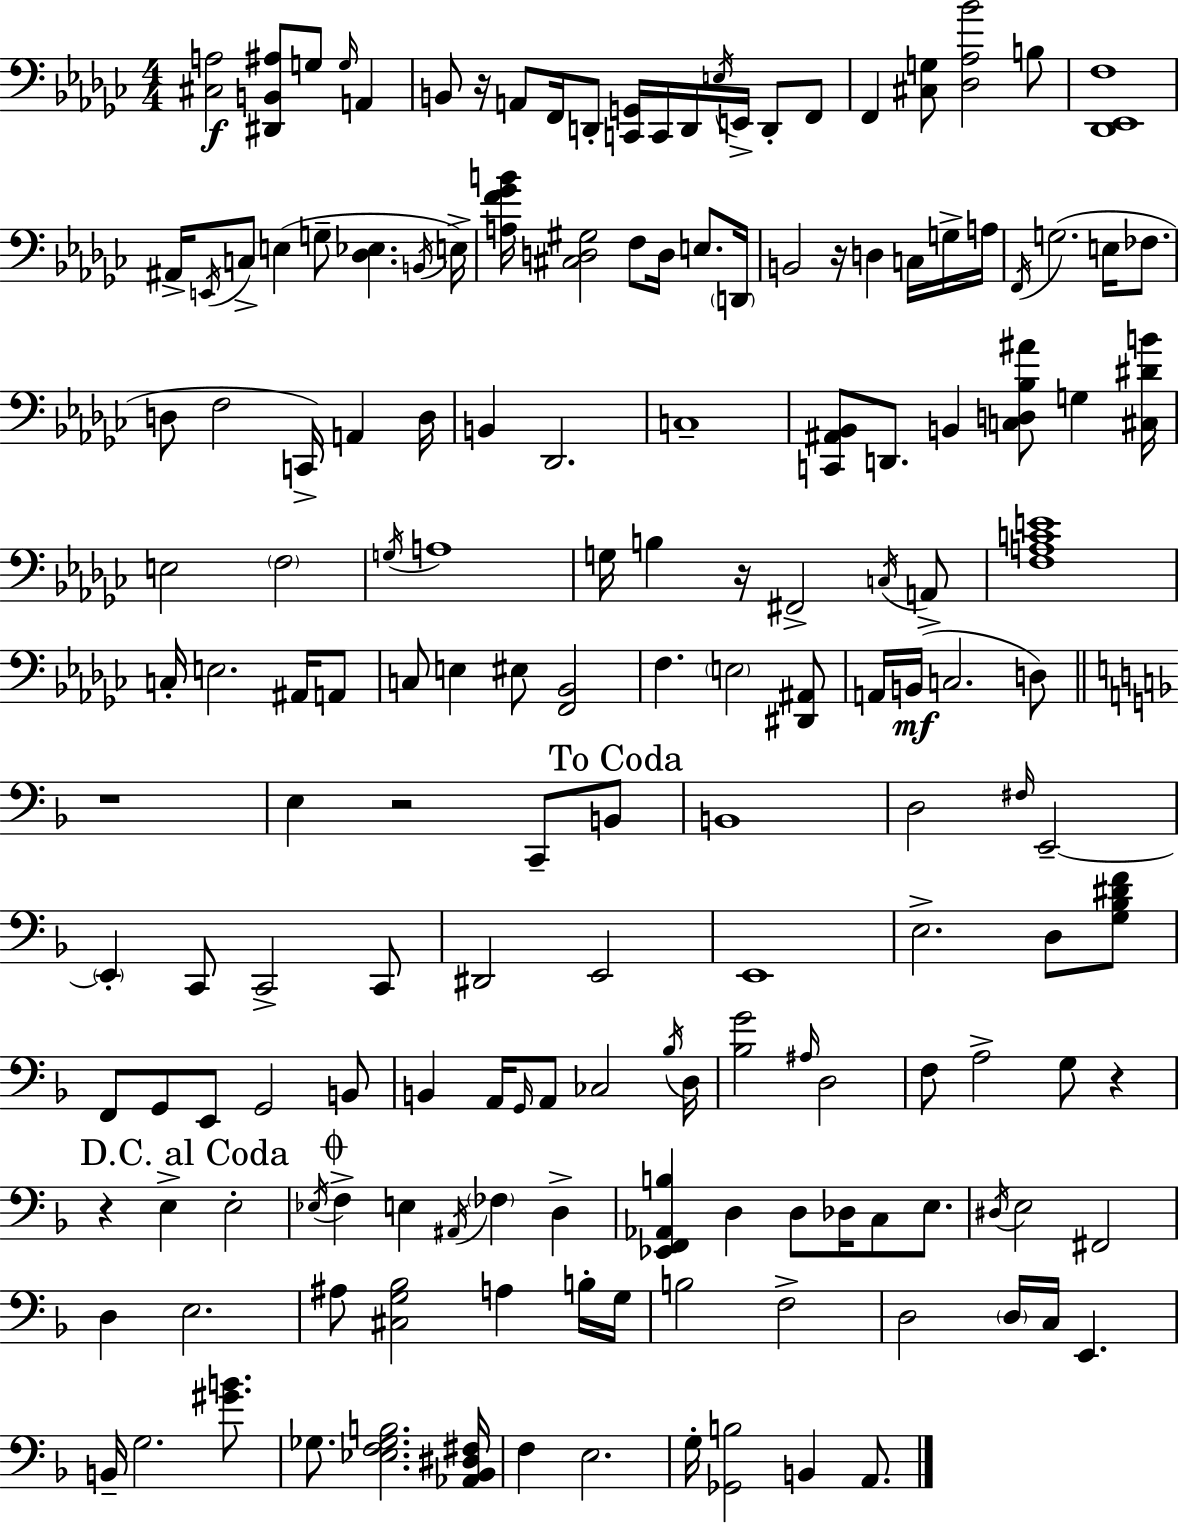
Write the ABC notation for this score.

X:1
T:
M:4/4
L:1/8
K:Ebm clef=bass
!f![^C,=A,]4 [^D,,=B,,^A,] =G, {=G,/2} =A,,2 | =B,, z/2 =A,, F,,/2 .=D,, [=C,,=G,,]/2 =C,,/2 =D,,/2 {/=E,/2} !accent!=E,,/2 .=D,, F,, | F,,2 [^C,=G,] [D,A,B]4 =B, | [D,,E,,F,]8 |
!accent!^A,,/2 {/=E,,/2} !accent!=C, (=E,2 !tenuto!=G, [D,_E,]3 {/=B,,/2} !accent!=E,/2) | [=A,FG=B]/2 [^C,=D,^G,]4 F, =D,/2 =E,3/2 =D,,/2 | =B,,4 z/2 =D,2 =C,/2 !accent!=G,/2 =A,/2 | {/F,,/2} (=G,6 =E,/2 _F,3/2 |
=D, F,4 !accent!=C,,/2) =A,,2 =D,/2 | =B,,2 D,,6 | !tenuto!=C,8 | [=C,,^A,,B,,] =D,,3/2 =B,,2 [=C,=D,_B,^A] =G,2 [^C,^D=B]/2 |
=E,4 F,4 | {/=G,/2} =A,8 | =G,/2 =B,2 z/2 !accent!^F,,4 {/=C,/2} !accent!=A,, | [F,=A,=C=E]8 |
.=C,/2 =E,6 ^A,,/2 =A,, | =C, =E,2 ^E, [F,,B,,]4 | F,3 =E,4 [^D,,^A,,] | =A,,/2 (!mf!=B,,/2 =C,6 =D,) ||
K:Dm clef=bass
z8 | E,2 z4 !tenuto!C,, =B,, "^To Coda"| =B,,8 | D,4 {^F,/2} !tenuto!E,,4- |
.E,,2 C,, !accent!C,,4 C,, | ^D,,4 E,,4 | E,,8 | !accent!E,6 D, [G,B,^DF] |
F,, G,, E,, G,,4 =B,, | =B,,2 A,,/2 {G,,/2} A,, _C,4 {/_B,/2} D,/2 | [B,G]4 {^A,/2} D,4 | F, !accent!A,4 G, z2 |
z2 !accent!E,2 .E,4 "^D.C. al Coda"| {/_E,/2} !coda!!accent!F,2 =E,2 {/^A,,/2} _F,2 !accent!D,2 | [_E,,F,,_A,,=B,]2 D,2 D, _D,/2 C, =E,3/2 | {/^D,/2} E,4 ^F,,4 |
D,2 E,6 | ^A, [^C,G,B,]4 =A,2 .=B,/2 G,/2 | =B,4 !accent!F,4 | D,4 D,/2 C,/2 E,,3 |
!tenuto!=B,,/2 G,6 [^G=B]3/2 | _G,3/2 [_E,F,_G,=B,]6 [_A,,_B,,^D,^F,]/2 | F,2 E,6 | .G,/2 [_G,,=B,]4 =B,,2 A,,3/2 |]